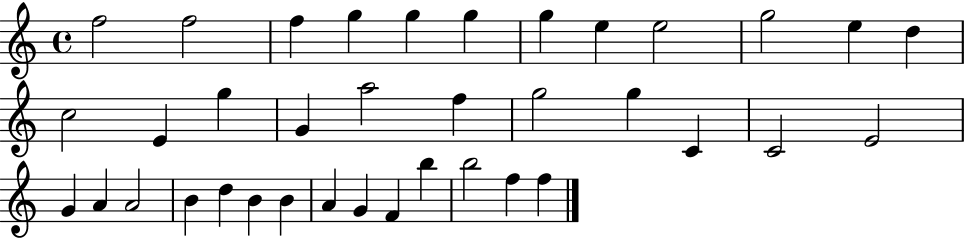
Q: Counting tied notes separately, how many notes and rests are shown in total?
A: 37